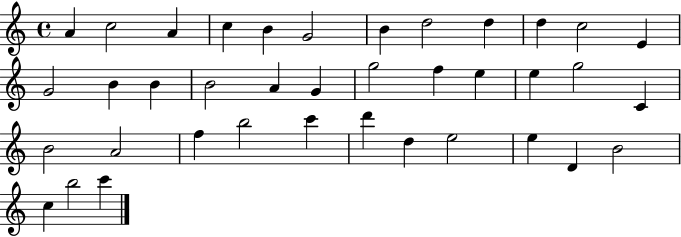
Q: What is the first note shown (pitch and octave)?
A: A4